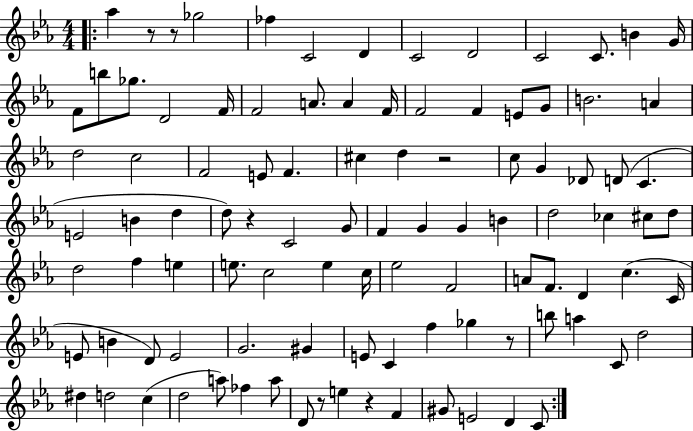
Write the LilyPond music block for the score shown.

{
  \clef treble
  \numericTimeSignature
  \time 4/4
  \key ees \major
  \repeat volta 2 { \bar ".|:" aes''4 r8 r8 ges''2 | fes''4 c'2 d'4 | c'2 d'2 | c'2 c'8. b'4 g'16 | \break f'8 b''8 ges''8. d'2 f'16 | f'2 a'8. a'4 f'16 | f'2 f'4 e'8 g'8 | b'2. a'4 | \break d''2 c''2 | f'2 e'8 f'4. | cis''4 d''4 r2 | c''8 g'4 des'8 d'8( c'4. | \break e'2 b'4 d''4 | d''8) r4 c'2 g'8 | f'4 g'4 g'4 b'4 | d''2 ces''4 cis''8 d''8 | \break d''2 f''4 e''4 | e''8. c''2 e''4 c''16 | ees''2 f'2 | a'8 f'8. d'4 c''4.( c'16 | \break e'8 b'4 d'8) e'2 | g'2. gis'4 | e'8 c'4 f''4 ges''4 r8 | b''8 a''4 c'8 d''2 | \break dis''4 d''2 c''4( | d''2 a''8) fes''4 a''8 | d'8 r8 e''4 r4 f'4 | gis'8 e'2 d'4 c'8 | \break }
}